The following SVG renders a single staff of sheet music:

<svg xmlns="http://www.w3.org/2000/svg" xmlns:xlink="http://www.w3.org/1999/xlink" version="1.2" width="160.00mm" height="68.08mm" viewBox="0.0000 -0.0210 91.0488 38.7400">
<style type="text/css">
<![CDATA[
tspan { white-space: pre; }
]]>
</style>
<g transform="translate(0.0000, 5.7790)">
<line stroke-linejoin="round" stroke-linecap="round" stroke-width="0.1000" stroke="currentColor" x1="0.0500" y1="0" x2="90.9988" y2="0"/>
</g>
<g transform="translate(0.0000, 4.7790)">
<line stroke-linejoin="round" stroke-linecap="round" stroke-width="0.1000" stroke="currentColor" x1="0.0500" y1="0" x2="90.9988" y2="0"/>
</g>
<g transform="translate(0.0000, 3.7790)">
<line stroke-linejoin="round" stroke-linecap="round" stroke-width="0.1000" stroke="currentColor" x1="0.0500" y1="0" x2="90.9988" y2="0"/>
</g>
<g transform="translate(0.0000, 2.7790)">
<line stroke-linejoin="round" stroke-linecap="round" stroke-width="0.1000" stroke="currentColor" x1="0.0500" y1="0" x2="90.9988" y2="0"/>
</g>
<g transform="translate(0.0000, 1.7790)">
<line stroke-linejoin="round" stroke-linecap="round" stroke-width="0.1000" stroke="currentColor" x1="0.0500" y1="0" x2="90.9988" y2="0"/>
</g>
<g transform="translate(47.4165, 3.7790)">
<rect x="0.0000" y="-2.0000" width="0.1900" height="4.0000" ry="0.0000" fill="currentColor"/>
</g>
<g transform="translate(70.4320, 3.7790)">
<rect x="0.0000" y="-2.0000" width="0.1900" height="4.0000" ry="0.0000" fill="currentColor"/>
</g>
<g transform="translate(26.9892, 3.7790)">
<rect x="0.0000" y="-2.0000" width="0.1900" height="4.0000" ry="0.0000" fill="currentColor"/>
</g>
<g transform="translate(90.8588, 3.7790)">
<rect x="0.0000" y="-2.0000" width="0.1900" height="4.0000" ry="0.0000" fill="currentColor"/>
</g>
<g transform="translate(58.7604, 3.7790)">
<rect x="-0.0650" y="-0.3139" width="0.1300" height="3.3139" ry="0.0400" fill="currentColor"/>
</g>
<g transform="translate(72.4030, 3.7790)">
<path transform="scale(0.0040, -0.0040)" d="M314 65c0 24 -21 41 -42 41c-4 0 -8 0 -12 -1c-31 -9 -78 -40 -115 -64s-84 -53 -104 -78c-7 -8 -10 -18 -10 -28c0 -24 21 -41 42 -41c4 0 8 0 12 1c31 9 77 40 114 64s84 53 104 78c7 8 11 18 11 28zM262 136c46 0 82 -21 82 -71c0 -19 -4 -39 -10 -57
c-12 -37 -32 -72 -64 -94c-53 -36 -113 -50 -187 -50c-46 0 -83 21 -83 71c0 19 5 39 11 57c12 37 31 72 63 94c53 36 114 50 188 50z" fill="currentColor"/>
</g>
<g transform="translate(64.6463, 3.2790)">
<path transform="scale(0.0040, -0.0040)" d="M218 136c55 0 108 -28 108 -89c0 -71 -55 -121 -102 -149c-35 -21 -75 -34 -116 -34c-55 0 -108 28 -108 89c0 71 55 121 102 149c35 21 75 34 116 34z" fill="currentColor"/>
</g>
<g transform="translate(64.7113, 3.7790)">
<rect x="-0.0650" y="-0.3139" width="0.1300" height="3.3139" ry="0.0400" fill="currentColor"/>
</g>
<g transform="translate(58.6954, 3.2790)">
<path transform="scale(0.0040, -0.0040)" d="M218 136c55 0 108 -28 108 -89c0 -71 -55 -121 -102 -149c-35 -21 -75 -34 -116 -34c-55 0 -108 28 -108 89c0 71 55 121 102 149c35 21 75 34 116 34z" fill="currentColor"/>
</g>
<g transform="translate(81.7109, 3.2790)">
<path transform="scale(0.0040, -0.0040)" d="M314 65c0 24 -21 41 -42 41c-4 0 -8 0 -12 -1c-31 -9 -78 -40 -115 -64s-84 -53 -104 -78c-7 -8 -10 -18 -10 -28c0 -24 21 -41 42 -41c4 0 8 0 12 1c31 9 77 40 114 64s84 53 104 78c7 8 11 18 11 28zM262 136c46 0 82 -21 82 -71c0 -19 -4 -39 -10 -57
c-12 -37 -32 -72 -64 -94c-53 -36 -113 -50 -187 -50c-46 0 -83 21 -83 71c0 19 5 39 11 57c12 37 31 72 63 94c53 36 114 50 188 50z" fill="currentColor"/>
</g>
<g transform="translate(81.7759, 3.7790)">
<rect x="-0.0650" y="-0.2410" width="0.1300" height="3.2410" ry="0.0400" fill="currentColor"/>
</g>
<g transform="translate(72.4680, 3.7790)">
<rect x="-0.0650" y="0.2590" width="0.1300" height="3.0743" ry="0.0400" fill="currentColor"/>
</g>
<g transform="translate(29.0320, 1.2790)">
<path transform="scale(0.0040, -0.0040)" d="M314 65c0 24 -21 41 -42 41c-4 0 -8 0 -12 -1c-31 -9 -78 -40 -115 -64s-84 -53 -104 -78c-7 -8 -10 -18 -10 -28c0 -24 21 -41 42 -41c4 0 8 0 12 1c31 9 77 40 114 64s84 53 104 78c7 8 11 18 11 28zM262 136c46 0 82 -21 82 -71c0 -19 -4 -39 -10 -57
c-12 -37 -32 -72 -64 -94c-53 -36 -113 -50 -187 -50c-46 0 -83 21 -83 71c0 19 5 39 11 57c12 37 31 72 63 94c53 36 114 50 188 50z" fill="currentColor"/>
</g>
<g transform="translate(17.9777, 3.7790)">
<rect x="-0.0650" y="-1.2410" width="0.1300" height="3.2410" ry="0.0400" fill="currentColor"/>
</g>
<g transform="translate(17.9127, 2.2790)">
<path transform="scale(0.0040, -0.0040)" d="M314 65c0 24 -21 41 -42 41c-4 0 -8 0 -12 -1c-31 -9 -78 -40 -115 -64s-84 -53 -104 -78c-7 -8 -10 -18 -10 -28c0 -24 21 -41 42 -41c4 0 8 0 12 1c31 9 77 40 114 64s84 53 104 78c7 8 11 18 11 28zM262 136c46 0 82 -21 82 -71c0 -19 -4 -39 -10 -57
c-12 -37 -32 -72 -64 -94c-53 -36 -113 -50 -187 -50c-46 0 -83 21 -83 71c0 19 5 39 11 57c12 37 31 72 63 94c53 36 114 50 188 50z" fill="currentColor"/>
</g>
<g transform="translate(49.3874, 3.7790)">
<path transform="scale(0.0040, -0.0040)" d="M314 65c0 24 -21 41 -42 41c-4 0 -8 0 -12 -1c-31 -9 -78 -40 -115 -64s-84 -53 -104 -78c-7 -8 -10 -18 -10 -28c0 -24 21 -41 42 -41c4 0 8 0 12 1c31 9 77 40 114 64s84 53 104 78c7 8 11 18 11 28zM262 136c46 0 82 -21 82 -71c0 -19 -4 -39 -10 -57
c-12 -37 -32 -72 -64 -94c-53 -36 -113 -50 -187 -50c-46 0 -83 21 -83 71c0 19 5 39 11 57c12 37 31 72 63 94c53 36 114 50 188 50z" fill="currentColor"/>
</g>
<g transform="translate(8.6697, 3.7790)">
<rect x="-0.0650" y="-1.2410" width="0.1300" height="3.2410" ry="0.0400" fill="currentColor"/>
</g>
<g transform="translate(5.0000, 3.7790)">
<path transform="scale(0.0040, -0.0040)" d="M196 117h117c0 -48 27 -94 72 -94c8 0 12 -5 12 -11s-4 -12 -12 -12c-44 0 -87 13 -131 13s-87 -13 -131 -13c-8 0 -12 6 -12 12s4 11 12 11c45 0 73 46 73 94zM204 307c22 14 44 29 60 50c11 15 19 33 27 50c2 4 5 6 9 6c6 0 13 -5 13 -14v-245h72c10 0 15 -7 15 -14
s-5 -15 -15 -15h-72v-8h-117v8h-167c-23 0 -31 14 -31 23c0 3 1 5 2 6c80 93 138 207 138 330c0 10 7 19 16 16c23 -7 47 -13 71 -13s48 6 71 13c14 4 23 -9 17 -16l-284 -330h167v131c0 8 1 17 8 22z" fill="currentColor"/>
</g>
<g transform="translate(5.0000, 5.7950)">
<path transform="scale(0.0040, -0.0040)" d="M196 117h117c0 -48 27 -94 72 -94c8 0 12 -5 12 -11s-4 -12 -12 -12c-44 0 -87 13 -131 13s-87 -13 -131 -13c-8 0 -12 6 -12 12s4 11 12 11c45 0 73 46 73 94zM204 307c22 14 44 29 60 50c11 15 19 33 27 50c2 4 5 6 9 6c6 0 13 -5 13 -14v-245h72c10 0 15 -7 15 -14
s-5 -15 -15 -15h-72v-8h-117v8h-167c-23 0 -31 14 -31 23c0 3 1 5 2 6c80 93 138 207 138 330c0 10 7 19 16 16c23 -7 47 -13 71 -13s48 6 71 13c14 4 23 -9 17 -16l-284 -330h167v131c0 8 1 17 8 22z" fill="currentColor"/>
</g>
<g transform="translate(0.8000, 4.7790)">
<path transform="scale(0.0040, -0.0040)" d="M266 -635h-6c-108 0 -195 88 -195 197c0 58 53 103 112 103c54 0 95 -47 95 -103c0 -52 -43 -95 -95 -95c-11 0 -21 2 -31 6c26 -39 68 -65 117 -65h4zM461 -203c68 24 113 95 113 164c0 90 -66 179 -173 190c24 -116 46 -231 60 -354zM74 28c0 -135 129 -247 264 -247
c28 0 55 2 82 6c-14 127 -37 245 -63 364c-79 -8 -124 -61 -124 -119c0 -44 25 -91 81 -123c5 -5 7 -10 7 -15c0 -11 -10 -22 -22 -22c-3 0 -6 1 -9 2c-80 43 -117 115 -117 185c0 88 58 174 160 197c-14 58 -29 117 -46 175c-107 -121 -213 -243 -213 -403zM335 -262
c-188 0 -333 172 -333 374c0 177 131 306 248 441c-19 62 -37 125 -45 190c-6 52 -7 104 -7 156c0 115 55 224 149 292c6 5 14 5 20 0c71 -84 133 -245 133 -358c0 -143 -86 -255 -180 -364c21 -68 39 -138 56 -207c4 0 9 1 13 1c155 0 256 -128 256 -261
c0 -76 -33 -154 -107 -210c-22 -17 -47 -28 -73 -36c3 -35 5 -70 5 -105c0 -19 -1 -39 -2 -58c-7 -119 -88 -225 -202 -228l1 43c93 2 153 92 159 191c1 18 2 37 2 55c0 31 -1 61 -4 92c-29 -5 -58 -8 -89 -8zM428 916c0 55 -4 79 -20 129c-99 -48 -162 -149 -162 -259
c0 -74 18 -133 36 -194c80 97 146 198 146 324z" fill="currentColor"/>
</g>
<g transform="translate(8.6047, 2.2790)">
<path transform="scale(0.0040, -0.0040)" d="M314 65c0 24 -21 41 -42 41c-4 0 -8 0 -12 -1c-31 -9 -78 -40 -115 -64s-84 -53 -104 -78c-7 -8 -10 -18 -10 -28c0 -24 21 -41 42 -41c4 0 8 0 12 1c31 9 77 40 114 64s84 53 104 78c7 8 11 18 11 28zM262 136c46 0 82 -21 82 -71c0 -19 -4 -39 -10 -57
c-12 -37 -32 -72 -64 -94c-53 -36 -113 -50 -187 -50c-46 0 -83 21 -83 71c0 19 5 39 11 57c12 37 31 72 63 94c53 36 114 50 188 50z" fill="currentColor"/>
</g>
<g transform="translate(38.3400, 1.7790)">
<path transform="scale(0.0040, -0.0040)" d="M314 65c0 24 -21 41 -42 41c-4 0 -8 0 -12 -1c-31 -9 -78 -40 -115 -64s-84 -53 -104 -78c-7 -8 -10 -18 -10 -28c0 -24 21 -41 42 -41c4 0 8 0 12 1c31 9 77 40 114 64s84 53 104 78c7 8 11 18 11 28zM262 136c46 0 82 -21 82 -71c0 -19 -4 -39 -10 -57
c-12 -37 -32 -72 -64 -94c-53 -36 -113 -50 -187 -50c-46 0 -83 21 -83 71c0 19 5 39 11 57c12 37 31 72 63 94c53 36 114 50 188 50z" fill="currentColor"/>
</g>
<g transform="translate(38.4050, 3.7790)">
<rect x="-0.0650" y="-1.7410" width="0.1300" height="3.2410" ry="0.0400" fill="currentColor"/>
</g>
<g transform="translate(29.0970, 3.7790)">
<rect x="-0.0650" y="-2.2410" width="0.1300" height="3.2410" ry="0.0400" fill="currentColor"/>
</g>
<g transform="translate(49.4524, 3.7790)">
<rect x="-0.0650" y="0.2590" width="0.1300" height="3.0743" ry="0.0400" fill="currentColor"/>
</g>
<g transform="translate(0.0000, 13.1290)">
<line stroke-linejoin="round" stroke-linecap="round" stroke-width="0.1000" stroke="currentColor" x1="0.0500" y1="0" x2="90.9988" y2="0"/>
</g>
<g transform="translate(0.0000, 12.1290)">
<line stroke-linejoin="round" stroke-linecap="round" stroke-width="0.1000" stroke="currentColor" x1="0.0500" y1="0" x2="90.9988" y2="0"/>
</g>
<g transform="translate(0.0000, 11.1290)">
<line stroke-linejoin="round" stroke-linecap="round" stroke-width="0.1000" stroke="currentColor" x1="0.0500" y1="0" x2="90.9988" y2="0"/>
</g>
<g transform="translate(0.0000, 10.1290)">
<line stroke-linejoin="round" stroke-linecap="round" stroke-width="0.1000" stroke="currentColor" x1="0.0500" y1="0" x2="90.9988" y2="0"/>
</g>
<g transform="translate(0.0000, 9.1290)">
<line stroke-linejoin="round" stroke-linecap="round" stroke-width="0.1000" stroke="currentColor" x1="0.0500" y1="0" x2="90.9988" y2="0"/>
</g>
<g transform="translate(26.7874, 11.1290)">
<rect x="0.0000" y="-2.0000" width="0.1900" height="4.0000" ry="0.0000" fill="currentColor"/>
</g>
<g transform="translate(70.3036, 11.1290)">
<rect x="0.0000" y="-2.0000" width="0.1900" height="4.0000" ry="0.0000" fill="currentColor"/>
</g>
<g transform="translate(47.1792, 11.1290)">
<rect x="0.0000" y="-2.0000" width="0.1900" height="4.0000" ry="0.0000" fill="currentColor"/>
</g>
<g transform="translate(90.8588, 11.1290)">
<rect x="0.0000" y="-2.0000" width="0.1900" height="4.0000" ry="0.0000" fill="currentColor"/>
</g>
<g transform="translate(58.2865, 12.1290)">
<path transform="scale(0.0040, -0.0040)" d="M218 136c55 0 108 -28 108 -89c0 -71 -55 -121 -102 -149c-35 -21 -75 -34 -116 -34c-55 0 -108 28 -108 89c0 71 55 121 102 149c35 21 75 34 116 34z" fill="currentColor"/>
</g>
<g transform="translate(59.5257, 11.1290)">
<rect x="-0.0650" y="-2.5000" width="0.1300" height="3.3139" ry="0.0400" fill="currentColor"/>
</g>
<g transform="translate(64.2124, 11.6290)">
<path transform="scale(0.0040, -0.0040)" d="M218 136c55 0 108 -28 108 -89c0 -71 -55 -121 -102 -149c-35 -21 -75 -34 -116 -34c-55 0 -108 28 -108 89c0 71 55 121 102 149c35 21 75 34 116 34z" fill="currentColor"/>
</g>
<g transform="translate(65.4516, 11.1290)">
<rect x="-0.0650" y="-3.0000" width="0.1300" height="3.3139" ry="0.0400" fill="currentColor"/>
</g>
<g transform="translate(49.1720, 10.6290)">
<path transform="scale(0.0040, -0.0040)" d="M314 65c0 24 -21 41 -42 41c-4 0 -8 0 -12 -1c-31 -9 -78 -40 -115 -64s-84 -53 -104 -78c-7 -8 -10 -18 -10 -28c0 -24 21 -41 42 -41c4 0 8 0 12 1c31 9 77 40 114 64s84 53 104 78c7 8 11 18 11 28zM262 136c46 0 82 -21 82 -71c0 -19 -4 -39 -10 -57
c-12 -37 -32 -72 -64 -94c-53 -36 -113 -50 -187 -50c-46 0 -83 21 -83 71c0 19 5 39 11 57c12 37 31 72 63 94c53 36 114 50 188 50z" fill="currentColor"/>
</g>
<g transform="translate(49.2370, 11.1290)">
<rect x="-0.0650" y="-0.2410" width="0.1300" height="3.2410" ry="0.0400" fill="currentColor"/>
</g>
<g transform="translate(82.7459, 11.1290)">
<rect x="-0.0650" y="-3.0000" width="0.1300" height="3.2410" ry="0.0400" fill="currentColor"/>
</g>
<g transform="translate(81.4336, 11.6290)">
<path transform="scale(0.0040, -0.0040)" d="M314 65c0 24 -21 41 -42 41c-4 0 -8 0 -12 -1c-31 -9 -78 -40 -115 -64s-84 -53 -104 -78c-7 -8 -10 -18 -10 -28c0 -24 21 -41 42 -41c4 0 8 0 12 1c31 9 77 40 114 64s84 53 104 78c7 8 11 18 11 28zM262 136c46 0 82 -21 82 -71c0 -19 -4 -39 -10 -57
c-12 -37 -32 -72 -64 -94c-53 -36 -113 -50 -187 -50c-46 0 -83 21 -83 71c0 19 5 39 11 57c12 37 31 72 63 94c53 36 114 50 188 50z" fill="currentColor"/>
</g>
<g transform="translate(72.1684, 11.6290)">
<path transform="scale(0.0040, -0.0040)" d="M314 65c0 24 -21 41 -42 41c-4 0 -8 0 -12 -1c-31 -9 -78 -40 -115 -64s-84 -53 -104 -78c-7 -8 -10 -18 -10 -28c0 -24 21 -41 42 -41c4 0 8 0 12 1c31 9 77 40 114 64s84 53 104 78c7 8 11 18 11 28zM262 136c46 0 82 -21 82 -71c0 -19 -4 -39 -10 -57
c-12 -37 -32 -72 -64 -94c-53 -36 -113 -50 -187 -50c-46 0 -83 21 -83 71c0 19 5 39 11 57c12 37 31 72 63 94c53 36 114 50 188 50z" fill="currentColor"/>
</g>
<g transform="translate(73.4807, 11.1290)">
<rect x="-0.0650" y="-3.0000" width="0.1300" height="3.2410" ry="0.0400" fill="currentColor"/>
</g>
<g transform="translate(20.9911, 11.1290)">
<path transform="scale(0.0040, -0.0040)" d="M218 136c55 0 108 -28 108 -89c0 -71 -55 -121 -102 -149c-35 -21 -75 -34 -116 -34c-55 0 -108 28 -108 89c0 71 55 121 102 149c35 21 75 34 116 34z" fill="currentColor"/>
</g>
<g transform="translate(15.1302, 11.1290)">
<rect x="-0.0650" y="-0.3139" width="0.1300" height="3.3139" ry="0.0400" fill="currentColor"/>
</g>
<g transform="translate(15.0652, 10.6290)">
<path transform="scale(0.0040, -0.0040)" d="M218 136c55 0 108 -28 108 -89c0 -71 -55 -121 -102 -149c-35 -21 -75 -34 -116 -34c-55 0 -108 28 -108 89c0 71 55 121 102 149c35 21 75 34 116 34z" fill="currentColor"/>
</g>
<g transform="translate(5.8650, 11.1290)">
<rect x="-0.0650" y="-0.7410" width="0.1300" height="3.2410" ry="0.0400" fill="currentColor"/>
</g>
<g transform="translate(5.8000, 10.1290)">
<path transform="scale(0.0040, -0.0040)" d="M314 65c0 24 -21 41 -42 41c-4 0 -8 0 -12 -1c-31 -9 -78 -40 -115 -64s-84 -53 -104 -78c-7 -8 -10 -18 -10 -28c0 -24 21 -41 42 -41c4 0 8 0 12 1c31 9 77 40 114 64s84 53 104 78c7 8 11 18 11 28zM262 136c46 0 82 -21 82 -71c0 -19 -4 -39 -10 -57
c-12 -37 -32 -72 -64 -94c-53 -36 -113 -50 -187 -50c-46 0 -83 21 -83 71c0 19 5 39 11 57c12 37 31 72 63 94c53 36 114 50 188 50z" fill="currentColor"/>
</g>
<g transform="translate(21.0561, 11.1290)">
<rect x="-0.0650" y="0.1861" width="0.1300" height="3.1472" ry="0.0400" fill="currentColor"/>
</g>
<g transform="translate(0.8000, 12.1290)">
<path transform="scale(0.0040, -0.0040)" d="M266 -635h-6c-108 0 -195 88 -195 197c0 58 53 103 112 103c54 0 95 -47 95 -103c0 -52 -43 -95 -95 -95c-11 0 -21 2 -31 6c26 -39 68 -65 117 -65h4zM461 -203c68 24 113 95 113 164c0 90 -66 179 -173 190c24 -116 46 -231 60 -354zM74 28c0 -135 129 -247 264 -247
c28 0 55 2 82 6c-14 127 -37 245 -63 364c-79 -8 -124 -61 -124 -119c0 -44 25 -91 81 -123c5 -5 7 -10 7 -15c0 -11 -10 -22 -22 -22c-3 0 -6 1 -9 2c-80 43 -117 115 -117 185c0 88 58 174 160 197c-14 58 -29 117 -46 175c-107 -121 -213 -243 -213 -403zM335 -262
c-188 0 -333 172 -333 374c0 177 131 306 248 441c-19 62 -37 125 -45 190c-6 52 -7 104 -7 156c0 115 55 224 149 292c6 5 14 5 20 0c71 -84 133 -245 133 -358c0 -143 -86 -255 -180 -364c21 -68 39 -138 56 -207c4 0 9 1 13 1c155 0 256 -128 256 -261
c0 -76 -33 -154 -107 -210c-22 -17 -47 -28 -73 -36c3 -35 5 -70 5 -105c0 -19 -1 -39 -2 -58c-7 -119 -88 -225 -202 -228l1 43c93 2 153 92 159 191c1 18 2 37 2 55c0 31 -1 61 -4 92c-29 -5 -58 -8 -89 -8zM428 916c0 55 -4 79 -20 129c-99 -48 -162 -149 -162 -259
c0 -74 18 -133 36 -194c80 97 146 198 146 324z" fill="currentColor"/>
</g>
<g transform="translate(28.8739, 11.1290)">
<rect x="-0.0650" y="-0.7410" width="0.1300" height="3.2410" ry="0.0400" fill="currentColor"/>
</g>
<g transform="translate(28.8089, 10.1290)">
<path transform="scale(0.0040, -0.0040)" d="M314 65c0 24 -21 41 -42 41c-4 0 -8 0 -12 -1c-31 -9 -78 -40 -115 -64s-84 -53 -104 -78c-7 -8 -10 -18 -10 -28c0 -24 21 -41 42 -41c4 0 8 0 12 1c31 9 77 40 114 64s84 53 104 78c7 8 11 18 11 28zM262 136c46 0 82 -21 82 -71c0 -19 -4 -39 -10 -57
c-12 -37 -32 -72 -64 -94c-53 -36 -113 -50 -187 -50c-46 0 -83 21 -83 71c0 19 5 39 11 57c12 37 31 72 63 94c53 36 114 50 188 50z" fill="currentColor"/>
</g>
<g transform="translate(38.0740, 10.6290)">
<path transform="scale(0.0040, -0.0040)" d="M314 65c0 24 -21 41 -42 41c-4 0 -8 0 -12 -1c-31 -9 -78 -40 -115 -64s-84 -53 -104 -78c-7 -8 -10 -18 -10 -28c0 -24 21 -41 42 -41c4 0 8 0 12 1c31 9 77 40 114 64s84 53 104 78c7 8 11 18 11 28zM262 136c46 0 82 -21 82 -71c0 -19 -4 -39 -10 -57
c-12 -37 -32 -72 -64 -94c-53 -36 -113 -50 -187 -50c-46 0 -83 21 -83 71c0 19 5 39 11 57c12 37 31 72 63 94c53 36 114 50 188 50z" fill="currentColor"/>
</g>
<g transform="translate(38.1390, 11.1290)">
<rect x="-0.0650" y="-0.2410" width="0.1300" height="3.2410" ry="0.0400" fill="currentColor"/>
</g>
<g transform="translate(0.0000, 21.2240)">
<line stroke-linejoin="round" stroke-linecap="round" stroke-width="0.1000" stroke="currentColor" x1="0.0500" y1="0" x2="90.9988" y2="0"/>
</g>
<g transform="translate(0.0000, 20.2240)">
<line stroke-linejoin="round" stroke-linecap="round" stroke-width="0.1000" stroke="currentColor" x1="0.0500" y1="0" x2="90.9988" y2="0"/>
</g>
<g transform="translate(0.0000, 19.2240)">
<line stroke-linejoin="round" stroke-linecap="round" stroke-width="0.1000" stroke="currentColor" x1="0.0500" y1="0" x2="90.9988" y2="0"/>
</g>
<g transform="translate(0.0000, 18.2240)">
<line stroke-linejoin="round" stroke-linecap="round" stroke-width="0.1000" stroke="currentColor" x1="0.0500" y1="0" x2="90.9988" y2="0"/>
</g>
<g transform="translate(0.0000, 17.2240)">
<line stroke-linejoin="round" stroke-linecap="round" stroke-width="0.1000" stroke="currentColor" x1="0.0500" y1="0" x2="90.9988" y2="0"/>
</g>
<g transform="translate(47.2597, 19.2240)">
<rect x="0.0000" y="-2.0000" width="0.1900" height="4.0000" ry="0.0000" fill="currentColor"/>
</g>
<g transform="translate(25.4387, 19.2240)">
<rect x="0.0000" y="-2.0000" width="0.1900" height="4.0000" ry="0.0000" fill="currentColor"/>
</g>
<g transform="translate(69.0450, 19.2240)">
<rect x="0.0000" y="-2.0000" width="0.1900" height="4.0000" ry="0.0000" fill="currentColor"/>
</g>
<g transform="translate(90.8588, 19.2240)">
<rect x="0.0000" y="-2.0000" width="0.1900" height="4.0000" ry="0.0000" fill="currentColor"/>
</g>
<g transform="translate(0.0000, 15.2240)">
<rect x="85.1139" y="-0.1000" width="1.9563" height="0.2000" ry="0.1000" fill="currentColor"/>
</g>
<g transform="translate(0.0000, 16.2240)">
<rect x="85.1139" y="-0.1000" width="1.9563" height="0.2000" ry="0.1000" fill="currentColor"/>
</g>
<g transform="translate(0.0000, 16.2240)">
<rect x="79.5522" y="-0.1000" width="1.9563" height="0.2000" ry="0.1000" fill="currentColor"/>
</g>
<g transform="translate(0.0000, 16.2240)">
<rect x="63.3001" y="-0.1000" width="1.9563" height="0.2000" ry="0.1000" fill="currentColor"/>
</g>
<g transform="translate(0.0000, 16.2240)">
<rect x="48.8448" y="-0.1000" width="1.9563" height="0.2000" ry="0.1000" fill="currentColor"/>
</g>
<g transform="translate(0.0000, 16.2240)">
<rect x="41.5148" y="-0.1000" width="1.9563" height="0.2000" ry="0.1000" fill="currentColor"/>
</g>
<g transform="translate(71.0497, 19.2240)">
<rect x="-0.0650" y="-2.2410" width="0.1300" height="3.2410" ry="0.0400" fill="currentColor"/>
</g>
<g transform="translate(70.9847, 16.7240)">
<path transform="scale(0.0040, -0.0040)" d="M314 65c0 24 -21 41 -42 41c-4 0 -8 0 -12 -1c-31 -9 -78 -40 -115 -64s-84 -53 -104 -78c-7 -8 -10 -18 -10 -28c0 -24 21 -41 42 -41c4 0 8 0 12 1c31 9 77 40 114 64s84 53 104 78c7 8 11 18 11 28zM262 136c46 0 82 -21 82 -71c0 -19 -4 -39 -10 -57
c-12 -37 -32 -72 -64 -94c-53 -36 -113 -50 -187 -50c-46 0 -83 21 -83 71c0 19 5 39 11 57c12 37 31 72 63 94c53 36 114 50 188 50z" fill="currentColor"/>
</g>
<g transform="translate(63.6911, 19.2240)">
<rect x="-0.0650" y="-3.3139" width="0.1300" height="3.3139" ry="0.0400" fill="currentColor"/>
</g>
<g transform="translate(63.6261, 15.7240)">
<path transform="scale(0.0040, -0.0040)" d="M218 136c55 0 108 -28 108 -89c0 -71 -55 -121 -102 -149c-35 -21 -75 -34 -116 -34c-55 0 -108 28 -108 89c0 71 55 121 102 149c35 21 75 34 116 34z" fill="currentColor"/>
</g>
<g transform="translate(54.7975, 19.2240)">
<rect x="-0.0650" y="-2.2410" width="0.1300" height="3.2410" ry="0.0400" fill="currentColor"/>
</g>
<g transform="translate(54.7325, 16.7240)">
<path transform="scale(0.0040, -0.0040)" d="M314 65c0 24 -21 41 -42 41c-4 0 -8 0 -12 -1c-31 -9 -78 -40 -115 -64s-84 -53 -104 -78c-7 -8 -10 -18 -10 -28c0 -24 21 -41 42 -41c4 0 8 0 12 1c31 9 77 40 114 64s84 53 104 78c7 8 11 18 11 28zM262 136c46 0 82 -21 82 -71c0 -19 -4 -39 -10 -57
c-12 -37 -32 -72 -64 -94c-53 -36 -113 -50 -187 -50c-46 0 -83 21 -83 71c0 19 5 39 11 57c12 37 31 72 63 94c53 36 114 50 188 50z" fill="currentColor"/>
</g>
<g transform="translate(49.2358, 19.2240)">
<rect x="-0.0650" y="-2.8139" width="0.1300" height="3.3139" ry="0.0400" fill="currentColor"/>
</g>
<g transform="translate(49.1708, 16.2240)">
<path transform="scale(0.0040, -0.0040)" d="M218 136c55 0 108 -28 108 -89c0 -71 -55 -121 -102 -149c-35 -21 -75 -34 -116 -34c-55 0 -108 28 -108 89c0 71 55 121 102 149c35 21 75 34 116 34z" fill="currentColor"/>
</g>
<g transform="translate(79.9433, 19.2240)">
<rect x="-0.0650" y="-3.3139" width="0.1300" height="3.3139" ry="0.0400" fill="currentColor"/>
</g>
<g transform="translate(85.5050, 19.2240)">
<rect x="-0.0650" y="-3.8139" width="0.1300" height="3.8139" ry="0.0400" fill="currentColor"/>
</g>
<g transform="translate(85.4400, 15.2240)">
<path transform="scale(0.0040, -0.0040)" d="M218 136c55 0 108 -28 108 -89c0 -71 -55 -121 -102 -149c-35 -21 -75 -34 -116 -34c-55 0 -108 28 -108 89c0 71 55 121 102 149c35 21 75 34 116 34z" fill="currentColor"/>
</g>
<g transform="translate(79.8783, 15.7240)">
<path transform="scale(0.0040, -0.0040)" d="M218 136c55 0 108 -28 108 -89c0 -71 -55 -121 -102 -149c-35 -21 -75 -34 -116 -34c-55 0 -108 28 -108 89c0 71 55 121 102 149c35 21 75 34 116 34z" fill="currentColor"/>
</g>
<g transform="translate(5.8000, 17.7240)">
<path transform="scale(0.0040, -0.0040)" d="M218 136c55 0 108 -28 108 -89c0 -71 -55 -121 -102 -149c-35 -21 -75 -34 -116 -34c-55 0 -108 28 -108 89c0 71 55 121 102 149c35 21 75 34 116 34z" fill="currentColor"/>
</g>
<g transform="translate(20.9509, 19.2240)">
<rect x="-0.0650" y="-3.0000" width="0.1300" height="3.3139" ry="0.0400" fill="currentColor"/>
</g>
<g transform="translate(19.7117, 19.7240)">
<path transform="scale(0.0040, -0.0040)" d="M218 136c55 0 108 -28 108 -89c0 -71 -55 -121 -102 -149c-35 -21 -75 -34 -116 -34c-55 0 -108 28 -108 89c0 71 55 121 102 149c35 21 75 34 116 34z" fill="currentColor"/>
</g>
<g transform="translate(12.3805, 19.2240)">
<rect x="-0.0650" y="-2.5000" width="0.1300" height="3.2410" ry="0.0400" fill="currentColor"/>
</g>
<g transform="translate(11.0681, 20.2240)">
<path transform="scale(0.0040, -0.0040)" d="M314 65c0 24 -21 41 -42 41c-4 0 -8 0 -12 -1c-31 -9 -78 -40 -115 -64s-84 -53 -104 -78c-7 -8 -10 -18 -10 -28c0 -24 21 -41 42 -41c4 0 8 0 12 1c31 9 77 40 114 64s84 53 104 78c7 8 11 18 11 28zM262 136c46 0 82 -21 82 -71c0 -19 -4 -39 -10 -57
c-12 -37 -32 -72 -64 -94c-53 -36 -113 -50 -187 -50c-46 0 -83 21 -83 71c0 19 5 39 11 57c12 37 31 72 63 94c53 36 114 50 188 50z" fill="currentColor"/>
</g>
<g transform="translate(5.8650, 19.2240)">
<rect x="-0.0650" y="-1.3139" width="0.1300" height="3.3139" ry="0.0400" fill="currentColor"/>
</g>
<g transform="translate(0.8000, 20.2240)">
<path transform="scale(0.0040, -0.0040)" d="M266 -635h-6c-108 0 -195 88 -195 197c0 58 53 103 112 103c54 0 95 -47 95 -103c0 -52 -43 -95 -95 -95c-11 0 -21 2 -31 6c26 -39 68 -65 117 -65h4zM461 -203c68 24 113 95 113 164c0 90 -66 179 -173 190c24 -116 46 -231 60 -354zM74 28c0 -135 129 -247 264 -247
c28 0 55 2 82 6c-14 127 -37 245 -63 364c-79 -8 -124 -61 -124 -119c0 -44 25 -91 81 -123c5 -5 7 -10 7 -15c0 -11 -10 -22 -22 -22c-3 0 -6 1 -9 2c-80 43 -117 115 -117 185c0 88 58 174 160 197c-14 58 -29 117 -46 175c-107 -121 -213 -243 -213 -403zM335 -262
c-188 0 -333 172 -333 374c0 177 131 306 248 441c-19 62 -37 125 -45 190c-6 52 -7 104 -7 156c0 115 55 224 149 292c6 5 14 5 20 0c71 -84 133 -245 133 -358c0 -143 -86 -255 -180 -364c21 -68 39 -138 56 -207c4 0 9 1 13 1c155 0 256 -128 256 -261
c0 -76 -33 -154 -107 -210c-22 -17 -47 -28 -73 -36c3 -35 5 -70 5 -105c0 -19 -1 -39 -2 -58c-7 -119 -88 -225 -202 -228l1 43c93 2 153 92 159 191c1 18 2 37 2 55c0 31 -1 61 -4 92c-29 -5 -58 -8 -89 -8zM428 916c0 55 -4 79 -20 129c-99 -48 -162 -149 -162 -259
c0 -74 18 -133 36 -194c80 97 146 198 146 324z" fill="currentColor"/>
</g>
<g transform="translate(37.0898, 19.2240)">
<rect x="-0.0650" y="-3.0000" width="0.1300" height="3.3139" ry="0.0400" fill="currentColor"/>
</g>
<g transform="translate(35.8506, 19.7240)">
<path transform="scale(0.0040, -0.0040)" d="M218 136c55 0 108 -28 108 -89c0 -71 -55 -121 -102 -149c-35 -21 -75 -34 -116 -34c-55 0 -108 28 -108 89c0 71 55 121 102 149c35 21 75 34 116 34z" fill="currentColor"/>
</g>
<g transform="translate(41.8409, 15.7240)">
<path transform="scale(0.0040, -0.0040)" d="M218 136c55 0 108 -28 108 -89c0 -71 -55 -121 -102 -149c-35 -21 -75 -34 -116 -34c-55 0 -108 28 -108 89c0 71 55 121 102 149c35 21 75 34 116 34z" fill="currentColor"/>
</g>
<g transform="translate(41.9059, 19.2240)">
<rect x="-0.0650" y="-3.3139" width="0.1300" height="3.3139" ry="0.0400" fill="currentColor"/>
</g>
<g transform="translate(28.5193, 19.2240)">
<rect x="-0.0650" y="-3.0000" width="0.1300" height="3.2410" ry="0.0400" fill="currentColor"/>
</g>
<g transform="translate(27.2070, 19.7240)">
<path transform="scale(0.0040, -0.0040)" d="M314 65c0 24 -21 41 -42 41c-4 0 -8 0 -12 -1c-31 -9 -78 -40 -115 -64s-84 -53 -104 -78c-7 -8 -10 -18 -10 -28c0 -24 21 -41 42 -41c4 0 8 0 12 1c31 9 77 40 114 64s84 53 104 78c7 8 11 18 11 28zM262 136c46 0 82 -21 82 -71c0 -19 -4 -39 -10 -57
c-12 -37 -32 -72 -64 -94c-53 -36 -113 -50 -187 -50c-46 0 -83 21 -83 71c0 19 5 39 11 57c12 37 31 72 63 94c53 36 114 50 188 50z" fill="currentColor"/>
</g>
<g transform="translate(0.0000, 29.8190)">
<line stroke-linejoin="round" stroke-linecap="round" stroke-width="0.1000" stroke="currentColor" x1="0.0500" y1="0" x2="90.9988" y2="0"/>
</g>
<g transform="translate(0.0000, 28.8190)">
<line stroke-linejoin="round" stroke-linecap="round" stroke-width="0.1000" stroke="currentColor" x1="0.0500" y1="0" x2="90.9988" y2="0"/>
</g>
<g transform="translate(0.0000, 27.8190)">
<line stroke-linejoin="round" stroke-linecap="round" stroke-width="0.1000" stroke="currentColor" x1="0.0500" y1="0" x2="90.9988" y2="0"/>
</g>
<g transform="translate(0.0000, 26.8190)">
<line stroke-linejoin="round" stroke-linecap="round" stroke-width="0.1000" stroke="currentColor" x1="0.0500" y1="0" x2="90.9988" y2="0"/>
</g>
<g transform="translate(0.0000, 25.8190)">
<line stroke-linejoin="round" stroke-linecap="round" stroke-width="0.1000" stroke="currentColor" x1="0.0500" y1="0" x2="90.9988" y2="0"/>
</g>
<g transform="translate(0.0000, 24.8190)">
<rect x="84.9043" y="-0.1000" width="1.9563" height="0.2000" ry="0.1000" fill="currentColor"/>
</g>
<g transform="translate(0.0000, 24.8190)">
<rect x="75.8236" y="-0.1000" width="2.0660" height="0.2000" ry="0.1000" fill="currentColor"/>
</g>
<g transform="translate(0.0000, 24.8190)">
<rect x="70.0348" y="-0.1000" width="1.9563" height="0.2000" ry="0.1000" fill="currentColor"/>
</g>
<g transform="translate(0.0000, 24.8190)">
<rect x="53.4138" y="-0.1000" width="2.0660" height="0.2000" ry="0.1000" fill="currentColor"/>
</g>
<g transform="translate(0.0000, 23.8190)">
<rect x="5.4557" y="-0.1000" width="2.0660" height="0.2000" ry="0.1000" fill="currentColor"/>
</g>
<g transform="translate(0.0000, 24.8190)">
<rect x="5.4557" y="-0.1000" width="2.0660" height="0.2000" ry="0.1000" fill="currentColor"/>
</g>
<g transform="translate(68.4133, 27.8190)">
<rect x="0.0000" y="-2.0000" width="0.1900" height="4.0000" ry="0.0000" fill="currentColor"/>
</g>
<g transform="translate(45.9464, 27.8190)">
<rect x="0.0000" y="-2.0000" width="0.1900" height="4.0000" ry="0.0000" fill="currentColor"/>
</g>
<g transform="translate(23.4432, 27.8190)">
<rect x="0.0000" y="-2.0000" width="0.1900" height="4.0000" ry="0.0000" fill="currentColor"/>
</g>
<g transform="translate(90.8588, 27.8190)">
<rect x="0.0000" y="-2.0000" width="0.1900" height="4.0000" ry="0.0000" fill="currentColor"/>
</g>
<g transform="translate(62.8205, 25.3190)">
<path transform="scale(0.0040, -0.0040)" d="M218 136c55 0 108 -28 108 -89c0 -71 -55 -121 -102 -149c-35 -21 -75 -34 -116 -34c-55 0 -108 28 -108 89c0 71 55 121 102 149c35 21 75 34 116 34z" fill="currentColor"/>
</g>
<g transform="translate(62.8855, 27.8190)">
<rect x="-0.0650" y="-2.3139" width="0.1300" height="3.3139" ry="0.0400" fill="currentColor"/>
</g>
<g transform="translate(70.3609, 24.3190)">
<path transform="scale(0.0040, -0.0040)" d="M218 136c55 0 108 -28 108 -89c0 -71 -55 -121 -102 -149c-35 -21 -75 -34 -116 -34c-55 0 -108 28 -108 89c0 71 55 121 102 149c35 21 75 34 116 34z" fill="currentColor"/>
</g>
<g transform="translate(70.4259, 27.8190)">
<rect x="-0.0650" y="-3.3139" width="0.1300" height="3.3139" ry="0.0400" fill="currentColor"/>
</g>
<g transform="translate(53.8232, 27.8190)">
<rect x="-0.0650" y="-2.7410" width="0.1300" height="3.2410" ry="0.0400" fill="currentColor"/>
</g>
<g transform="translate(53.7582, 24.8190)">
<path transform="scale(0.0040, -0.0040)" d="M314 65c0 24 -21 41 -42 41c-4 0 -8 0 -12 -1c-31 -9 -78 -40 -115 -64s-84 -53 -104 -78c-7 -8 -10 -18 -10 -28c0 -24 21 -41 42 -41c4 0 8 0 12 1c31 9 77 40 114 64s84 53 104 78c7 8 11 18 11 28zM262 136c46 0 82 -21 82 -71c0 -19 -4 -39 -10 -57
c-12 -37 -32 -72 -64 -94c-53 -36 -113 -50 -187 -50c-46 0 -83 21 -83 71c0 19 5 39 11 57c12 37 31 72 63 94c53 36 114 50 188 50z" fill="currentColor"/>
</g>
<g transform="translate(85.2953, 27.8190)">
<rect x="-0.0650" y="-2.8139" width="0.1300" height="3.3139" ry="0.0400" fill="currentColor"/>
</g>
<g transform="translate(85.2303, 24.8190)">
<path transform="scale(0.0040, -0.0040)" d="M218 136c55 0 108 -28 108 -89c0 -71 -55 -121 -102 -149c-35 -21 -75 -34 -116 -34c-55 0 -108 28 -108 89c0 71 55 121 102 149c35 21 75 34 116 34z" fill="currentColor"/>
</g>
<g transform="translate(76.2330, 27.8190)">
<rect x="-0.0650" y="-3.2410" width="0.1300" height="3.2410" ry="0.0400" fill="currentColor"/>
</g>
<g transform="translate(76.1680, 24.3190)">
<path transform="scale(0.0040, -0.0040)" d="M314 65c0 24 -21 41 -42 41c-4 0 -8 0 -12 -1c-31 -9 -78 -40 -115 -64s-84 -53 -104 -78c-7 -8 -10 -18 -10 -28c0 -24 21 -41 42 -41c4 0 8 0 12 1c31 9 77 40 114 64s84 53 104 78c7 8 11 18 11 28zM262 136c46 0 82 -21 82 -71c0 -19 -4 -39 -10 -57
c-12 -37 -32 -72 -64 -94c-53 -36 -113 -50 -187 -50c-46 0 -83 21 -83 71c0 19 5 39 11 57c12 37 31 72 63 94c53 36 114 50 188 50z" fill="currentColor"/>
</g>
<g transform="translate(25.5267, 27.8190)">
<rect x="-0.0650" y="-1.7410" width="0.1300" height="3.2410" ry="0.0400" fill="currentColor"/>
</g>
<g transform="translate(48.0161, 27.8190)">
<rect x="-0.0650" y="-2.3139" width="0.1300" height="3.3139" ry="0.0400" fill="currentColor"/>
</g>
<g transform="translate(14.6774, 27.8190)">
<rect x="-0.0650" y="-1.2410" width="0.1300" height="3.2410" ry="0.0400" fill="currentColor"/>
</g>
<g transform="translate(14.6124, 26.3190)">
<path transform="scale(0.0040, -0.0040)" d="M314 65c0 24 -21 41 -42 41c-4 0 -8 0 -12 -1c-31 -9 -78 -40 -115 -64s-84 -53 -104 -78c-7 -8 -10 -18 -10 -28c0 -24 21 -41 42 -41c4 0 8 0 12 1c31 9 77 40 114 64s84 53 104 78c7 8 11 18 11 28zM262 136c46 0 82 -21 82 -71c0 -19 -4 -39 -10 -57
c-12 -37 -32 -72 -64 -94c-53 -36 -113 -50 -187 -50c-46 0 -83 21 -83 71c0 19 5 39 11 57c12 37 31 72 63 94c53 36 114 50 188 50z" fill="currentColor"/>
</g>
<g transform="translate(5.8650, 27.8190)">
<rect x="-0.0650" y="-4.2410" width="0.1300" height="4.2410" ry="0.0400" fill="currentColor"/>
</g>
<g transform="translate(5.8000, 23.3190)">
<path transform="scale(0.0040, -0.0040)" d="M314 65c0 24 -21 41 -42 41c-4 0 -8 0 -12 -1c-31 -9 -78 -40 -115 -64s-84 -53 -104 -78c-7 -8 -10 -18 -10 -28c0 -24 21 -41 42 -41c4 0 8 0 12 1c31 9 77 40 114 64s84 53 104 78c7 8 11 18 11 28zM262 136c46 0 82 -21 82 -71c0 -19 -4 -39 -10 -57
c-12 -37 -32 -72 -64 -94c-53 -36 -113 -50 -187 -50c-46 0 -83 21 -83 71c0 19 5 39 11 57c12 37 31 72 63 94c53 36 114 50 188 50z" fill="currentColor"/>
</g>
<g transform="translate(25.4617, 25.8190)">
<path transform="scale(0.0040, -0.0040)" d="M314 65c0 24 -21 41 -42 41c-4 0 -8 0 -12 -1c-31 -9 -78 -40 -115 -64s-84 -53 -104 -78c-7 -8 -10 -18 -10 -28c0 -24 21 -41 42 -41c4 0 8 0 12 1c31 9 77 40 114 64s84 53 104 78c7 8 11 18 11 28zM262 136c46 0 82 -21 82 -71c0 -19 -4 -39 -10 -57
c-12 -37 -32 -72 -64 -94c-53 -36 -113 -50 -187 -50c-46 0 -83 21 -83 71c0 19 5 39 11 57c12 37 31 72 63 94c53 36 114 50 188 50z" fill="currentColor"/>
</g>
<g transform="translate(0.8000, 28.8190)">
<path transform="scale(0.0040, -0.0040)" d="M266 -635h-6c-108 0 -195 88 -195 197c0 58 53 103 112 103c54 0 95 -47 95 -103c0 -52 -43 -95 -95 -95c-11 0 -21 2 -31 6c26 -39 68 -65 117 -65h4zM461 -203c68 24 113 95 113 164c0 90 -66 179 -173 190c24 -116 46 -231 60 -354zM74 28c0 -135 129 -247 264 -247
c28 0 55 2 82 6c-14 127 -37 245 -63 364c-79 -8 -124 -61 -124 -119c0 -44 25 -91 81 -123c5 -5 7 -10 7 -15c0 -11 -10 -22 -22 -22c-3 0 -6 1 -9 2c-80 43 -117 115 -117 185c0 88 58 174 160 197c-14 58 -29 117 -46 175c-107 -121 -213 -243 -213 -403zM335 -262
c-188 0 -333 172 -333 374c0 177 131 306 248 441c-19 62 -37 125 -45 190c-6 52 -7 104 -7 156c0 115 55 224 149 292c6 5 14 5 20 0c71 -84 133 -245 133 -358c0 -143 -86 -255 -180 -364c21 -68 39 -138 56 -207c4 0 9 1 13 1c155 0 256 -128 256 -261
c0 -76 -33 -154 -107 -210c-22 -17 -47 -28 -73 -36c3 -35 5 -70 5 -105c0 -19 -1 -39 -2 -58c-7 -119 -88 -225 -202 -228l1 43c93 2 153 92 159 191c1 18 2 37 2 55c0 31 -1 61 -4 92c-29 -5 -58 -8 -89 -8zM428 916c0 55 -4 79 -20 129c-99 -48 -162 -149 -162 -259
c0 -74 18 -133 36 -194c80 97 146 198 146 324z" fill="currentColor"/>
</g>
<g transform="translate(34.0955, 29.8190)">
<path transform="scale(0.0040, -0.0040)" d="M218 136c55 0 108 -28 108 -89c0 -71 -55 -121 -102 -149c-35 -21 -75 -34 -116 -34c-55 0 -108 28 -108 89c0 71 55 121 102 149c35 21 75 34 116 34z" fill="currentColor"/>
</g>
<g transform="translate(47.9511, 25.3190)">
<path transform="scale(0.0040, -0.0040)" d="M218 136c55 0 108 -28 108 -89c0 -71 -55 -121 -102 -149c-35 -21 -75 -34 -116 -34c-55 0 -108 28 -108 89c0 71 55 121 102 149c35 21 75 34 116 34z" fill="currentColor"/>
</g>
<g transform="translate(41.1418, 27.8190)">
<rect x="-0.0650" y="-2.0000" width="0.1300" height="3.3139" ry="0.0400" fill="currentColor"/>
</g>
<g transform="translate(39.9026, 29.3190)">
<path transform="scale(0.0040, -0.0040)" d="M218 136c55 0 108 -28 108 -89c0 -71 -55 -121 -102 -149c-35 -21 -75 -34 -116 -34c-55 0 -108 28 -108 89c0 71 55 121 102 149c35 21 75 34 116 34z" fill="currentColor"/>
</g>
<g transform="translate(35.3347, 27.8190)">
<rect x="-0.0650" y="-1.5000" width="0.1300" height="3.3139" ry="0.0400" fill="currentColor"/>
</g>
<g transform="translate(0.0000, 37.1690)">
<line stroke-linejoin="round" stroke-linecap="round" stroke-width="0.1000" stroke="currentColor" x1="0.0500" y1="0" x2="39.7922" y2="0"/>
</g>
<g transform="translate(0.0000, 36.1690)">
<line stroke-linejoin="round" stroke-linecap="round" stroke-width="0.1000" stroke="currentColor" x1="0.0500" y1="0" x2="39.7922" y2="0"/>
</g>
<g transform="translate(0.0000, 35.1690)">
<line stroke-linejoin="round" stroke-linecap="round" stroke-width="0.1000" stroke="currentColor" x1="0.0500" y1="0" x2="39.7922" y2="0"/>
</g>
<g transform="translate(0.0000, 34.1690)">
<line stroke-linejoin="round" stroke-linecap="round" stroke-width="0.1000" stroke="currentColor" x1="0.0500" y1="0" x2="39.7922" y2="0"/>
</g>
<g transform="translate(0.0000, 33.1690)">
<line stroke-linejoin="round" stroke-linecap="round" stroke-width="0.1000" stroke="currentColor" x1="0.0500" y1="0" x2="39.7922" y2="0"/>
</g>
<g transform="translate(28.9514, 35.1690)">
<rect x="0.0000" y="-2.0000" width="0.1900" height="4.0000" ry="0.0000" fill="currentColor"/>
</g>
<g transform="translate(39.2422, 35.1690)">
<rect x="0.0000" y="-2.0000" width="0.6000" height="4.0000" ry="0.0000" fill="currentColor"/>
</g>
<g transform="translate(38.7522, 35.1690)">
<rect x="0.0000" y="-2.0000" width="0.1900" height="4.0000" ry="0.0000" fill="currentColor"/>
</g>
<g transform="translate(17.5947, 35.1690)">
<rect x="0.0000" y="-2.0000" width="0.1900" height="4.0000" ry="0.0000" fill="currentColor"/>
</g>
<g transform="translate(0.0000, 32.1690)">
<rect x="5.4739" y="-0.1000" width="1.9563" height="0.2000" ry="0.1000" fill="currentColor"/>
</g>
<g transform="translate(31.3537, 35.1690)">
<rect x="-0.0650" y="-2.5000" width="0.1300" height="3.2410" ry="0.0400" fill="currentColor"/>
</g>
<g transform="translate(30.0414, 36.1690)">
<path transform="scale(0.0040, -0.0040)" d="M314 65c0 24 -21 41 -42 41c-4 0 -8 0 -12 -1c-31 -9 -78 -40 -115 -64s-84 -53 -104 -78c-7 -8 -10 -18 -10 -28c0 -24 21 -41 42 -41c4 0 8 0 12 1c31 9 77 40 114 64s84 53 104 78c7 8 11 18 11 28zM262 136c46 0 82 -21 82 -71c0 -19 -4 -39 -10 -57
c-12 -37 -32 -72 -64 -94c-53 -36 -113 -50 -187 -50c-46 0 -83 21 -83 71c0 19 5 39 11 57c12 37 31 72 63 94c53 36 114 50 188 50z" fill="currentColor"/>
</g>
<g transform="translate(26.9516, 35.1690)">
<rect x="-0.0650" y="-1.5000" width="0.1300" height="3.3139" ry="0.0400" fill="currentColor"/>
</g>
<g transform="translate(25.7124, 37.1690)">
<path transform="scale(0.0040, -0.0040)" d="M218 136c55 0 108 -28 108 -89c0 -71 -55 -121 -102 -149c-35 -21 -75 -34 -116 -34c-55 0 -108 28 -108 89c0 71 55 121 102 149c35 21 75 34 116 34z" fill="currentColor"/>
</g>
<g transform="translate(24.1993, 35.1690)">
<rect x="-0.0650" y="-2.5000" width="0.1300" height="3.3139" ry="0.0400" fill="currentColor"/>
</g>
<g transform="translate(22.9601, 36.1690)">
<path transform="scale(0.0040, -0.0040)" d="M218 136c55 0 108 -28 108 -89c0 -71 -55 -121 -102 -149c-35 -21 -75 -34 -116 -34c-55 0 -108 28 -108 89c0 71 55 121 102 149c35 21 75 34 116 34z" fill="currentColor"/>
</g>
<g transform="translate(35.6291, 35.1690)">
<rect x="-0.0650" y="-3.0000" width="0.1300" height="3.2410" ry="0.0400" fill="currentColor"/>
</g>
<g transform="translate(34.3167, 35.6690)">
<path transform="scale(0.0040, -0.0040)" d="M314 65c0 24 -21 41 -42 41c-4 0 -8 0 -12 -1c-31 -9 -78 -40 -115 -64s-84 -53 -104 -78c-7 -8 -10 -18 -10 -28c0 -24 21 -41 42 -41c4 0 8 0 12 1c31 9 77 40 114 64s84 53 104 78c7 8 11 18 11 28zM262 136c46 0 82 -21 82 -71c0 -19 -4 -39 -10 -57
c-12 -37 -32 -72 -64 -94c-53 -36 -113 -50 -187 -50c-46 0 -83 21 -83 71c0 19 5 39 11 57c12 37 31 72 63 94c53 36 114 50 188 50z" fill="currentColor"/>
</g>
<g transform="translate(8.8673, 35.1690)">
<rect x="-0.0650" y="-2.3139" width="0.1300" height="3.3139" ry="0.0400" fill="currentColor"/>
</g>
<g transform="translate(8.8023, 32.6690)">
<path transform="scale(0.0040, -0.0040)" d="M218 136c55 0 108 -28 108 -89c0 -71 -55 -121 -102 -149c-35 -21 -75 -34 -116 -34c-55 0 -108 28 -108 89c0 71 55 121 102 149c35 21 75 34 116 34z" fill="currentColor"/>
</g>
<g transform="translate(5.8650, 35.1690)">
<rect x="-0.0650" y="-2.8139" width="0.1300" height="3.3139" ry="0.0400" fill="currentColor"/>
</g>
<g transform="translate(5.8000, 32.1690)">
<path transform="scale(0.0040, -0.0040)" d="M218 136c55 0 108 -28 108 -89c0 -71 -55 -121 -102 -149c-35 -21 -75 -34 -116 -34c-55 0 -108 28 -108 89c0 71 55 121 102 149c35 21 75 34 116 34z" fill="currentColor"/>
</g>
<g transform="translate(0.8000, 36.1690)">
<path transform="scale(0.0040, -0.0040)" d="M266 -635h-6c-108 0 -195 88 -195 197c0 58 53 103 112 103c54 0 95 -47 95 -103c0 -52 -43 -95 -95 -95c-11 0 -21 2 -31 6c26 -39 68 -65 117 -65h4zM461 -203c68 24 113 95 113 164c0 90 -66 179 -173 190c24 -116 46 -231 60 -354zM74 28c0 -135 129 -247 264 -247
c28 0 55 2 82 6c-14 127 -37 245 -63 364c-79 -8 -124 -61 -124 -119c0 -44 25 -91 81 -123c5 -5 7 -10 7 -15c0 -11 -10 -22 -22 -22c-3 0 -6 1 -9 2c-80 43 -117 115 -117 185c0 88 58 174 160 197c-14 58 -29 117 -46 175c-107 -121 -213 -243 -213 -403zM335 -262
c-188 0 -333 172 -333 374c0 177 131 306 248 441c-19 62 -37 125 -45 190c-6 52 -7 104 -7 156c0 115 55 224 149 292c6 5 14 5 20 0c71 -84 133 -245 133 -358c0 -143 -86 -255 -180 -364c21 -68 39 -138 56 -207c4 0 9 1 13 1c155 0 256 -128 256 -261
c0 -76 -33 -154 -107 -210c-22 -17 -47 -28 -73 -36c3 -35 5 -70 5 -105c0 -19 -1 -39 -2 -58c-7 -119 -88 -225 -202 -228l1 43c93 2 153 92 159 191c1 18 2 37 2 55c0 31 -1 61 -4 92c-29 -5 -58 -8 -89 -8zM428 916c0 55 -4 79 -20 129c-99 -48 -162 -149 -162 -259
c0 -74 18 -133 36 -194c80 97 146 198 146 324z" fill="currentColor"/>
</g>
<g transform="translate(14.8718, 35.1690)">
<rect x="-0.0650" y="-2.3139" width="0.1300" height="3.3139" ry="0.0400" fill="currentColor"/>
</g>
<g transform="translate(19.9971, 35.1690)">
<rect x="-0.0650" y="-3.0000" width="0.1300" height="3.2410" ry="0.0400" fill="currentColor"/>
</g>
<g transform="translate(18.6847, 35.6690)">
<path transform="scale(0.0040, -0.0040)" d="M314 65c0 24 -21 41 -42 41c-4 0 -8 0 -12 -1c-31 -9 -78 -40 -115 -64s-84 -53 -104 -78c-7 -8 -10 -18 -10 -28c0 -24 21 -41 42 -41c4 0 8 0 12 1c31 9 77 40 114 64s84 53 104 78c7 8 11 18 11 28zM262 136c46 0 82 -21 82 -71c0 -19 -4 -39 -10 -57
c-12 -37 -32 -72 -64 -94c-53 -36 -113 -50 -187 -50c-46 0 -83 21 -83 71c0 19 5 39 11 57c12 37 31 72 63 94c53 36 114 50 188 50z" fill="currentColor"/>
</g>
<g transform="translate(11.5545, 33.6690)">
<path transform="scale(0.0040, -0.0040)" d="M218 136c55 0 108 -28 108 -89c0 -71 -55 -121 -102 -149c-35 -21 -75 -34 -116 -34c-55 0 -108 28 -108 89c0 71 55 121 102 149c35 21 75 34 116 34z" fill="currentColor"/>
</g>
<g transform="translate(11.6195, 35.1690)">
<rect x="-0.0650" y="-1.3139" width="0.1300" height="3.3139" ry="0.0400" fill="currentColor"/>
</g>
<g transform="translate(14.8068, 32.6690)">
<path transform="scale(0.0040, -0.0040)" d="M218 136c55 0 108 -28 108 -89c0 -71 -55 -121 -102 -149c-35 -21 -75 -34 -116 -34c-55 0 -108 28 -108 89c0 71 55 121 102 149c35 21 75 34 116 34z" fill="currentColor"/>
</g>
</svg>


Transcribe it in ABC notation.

X:1
T:
M:4/4
L:1/8
K:C
e4 e4 | g4 f4 | B4 c2 c2 | B4 c4 |
d4 c2 B2 | d4 c4 | c4 G2 A2 | A4 A4 |
e2 G4 A2 | A4 A2 b2 | a2 g4 b2 | g4 b2 c'2 |
d'4 e4 | f4 E2 F2 | g2 a4 g2 | b2 b4 a2 |
a2 g2 e2 g2 | A4 G2 E2 | G4 A4 |]